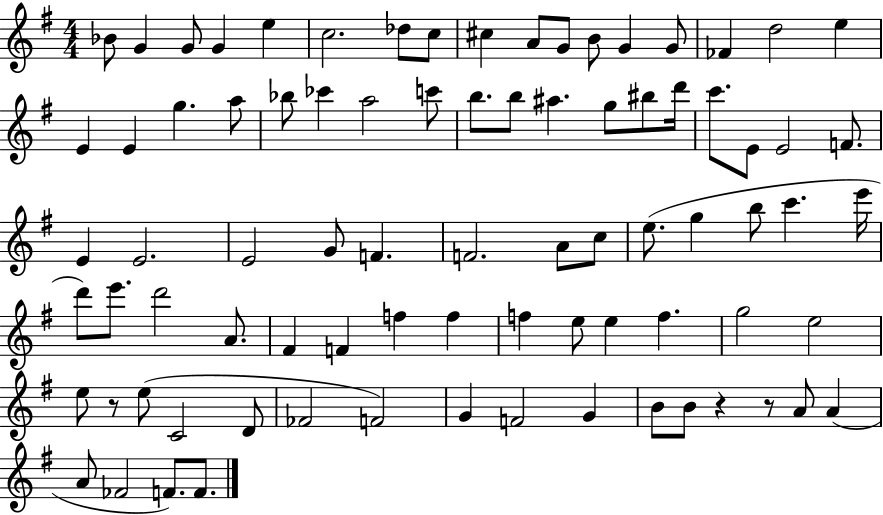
{
  \clef treble
  \numericTimeSignature
  \time 4/4
  \key g \major
  bes'8 g'4 g'8 g'4 e''4 | c''2. des''8 c''8 | cis''4 a'8 g'8 b'8 g'4 g'8 | fes'4 d''2 e''4 | \break e'4 e'4 g''4. a''8 | bes''8 ces'''4 a''2 c'''8 | b''8. b''8 ais''4. g''8 bis''8 d'''16 | c'''8. e'8 e'2 f'8. | \break e'4 e'2. | e'2 g'8 f'4. | f'2. a'8 c''8 | e''8.( g''4 b''8 c'''4. e'''16 | \break d'''8) e'''8. d'''2 a'8. | fis'4 f'4 f''4 f''4 | f''4 e''8 e''4 f''4. | g''2 e''2 | \break e''8 r8 e''8( c'2 d'8 | fes'2 f'2) | g'4 f'2 g'4 | b'8 b'8 r4 r8 a'8 a'4( | \break a'8 fes'2 f'8.) f'8. | \bar "|."
}